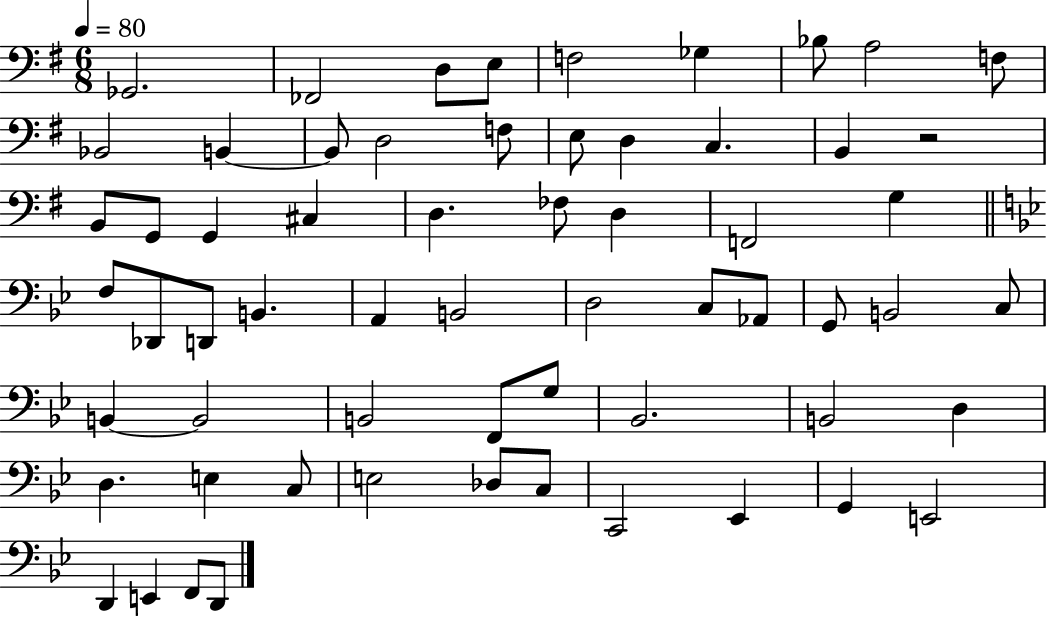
X:1
T:
M:6/8
L:1/8
Q:1/4=80
K:G clef=bass
_G,,6 | _F,,4 D, E, | =F,4 _G,2 | _B, A,4 =F, |
_B,,4 =B,,2- | B,, D,4 =F, | E, D,2 C,3 | B,,2 z4 |
B,, G,, G,,2 ^C,2 | D,3 _F, D,2 | =F,,4 G,2 ||
K:Bb clef=bass
F, _D,, =D,, =B,,3 | A,,2 =B,,4 | D,4 C, _A,, | G,, =B,,4 C, |
=B,,2- =B,,4 | =B,,4 F,, G, | B,,6 | =B,,4 D,2 |
D,3 =E,2 C, | =E,4 _D, C, | C,,4 E,,2 | G,,2 =E,,4 |
D,,2 =E,,2 F,, D,, |]